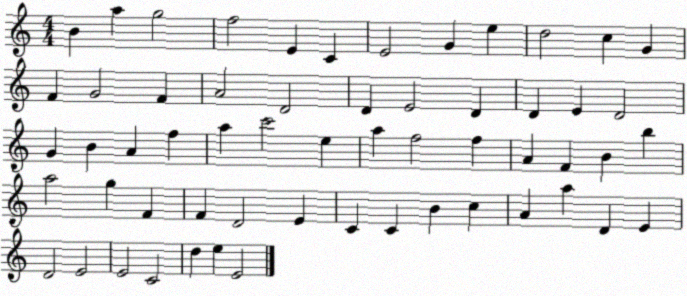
X:1
T:
M:4/4
L:1/8
K:C
B2 a2 g4 | f4 E2 C2 | E4 G2 e2 | d4 c2 G2 |
F2 G4 F2 | A4 D4 | D2 E4 D2 | D2 E2 D4 |
G2 B2 A2 f2 | a2 c'4 e2 | a2 f4 f2 | A2 F2 B2 b2 |
a4 g2 F2 | F2 D4 E2 | C2 C2 B2 c2 | A2 a2 D2 E2 |
D4 E4 | E4 C4 | d2 e2 E4 |]